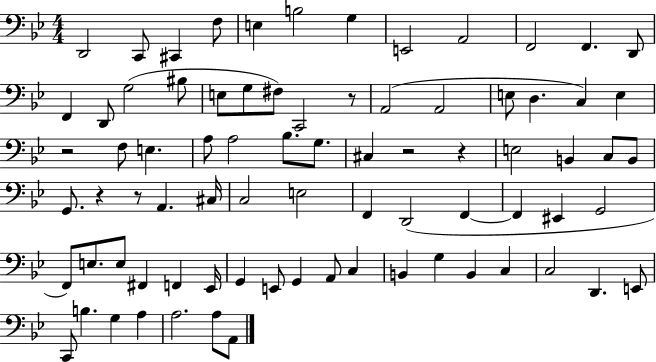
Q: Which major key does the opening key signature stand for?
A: Bb major